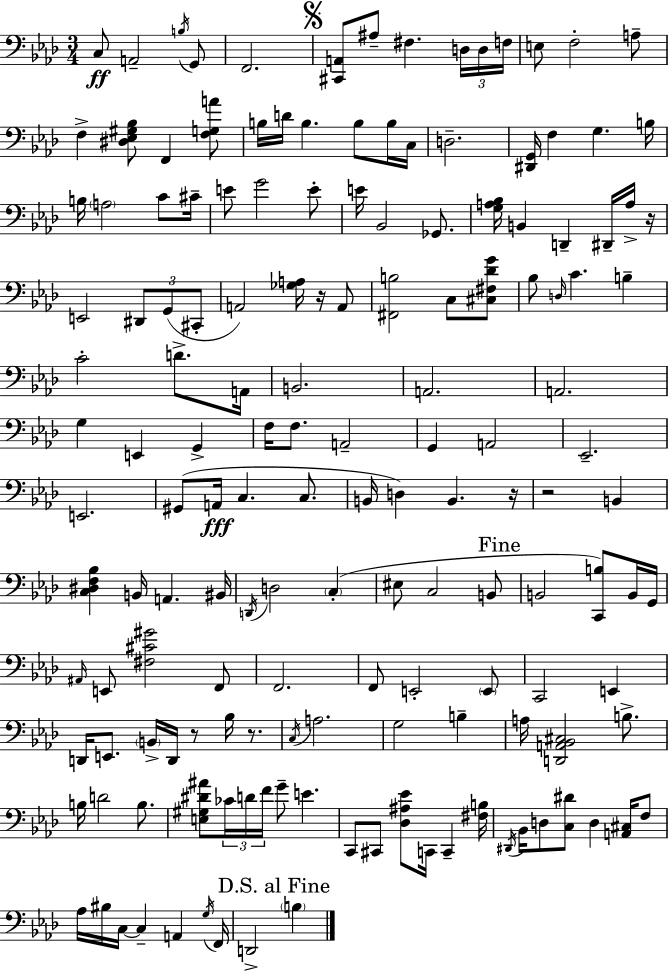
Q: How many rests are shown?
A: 6